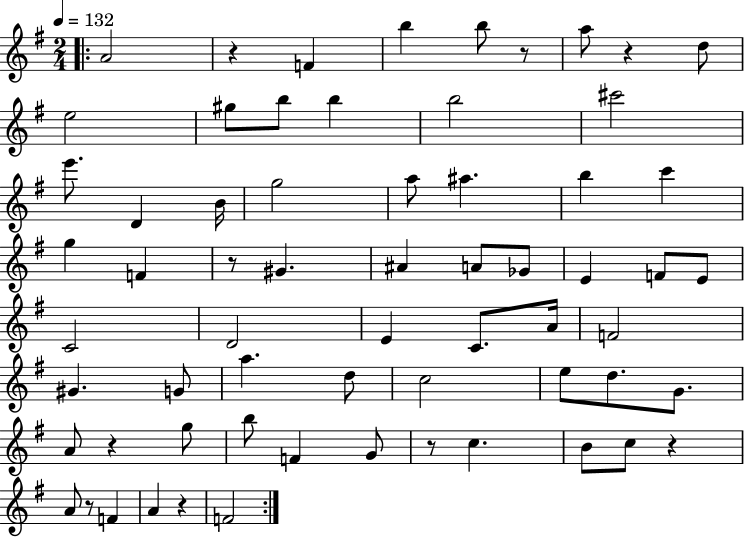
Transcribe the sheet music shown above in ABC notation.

X:1
T:
M:2/4
L:1/8
Q:1/4=132
K:G
|: A4 | z2 =F2 | b2 b z | a z2 d |
e4 | ^g b b2 | b4 | ^c'4 |
e'3/2 D2 B/2 | g4 | a ^a3 | b2 c'2 |
g2 =F2 | z ^G3 | ^A2 =A _G | E2 =F E |
C4 | D4 | E2 C3/2 A/2 | =F4 |
^G3 =G | a3 d | c4 | e d3/2 G3/2 |
A z2 g | b =F2 G | z c3 | B c z2 |
A z =F2 | A2 z2 | =F4 :|